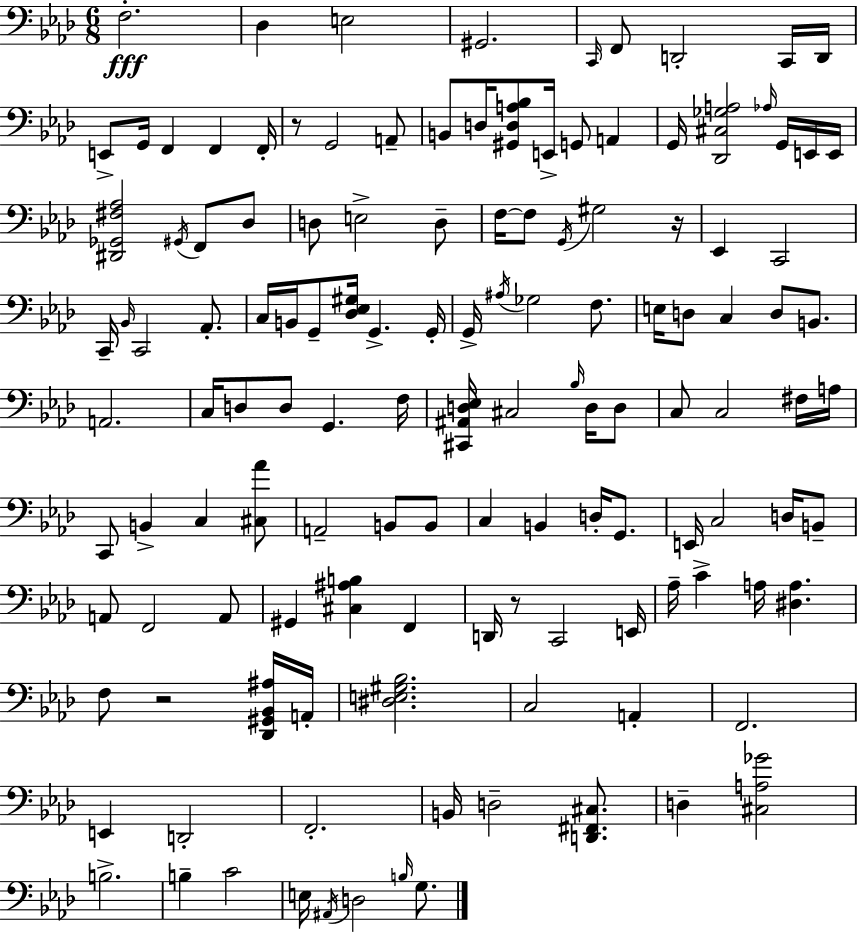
{
  \clef bass
  \numericTimeSignature
  \time 6/8
  \key aes \major
  f2.-.\fff | des4 e2 | gis,2. | \grace { c,16 } f,8 d,2-. c,16 d,16 | \break e,8-> g,16 f,4 f,4 f,16-. | r8 g,2 a,8-- | b,8 d16 <gis, d a bes>8 e,16-> g,8 a,4 | g,16 <des, cis ges a>2 \grace { aes16 } g,16 e,16 e,16 | \break <dis, ges, fis aes>2 \acciaccatura { gis,16 } f,8 des8 | d8 e2-> d8-- | f16~ f8 \acciaccatura { g,16 } gis2 r16 | ees,4 c,2 | \break c,16-- \grace { bes,16 } c,2 aes,8.-. | c16 b,16 g,8-- <des ees gis>16 g,4.-> g,16-. | g,16-> \acciaccatura { ais16 } ges2 f8. | e16 d8 c4 d8 b,8. | \break a,2. | c16 d8 d8 g,4. f16 | <cis, ais, d ees>16 cis2 \grace { bes16 } d16 d8 | c8 c2 fis16 a16 | \break c,8 b,4-> c4 <cis aes'>8 | a,2-- b,8 b,8 | c4 b,4 d16-. g,8. | e,16 c2 d16 b,8-- | \break a,8 f,2 a,8 | gis,4 <cis ais b>4 f,4 | d,16 r8 c,2 e,16 | aes16-- c'4-> a16 <dis a>4. | \break f8 r2 <des, gis, bes, ais>16 a,16-. | <dis e gis bes>2. | c2 a,4-. | f,2. | \break e,4 d,2-. | f,2.-. | b,16 d2-- <d, fis, cis>8. | d4-- <cis a ges'>2 | \break b2.-> | b4-- c'2 | e16 \acciaccatura { ais,16 } d2 \grace { b16 } g8. | \bar "|."
}